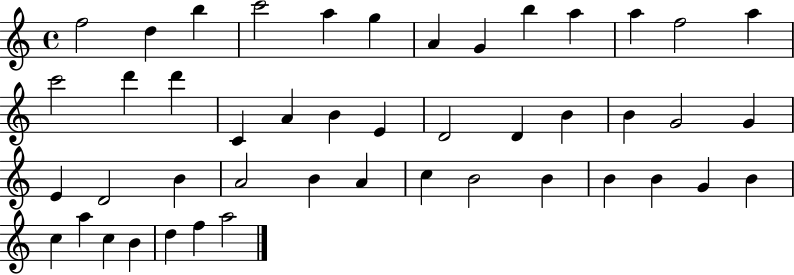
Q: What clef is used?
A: treble